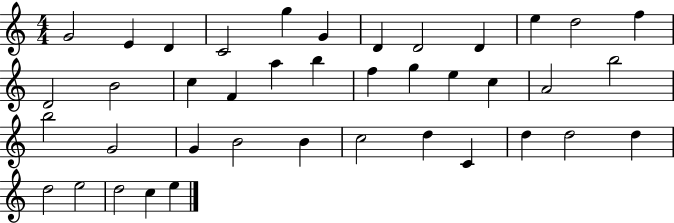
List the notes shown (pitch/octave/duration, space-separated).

G4/h E4/q D4/q C4/h G5/q G4/q D4/q D4/h D4/q E5/q D5/h F5/q D4/h B4/h C5/q F4/q A5/q B5/q F5/q G5/q E5/q C5/q A4/h B5/h B5/h G4/h G4/q B4/h B4/q C5/h D5/q C4/q D5/q D5/h D5/q D5/h E5/h D5/h C5/q E5/q